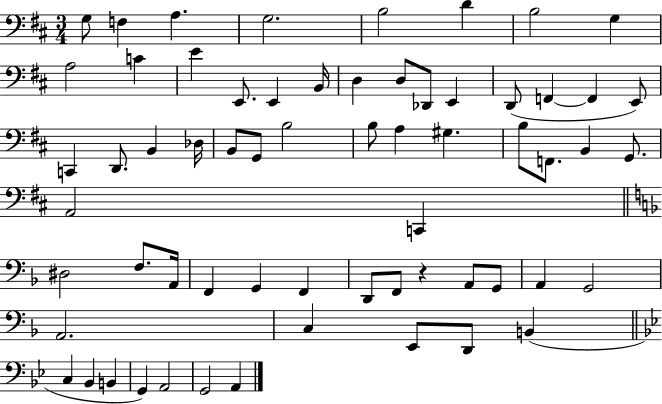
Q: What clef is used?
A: bass